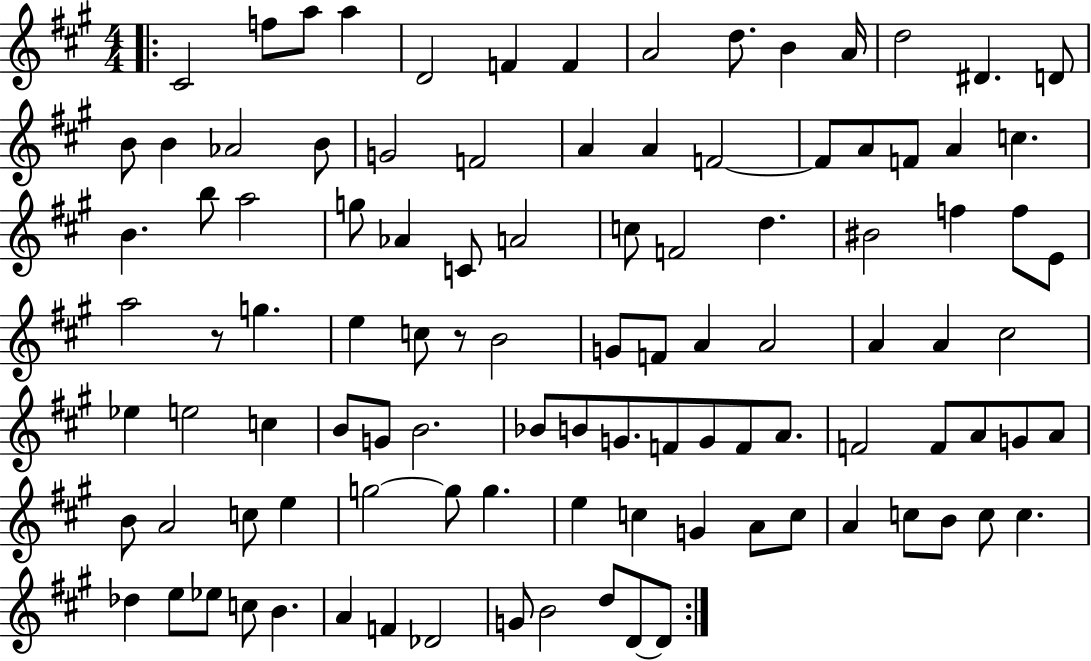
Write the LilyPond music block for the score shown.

{
  \clef treble
  \numericTimeSignature
  \time 4/4
  \key a \major
  \repeat volta 2 { \bar ".|:" cis'2 f''8 a''8 a''4 | d'2 f'4 f'4 | a'2 d''8. b'4 a'16 | d''2 dis'4. d'8 | \break b'8 b'4 aes'2 b'8 | g'2 f'2 | a'4 a'4 f'2~ | f'8 a'8 f'8 a'4 c''4. | \break b'4. b''8 a''2 | g''8 aes'4 c'8 a'2 | c''8 f'2 d''4. | bis'2 f''4 f''8 e'8 | \break a''2 r8 g''4. | e''4 c''8 r8 b'2 | g'8 f'8 a'4 a'2 | a'4 a'4 cis''2 | \break ees''4 e''2 c''4 | b'8 g'8 b'2. | bes'8 b'8 g'8. f'8 g'8 f'8 a'8. | f'2 f'8 a'8 g'8 a'8 | \break b'8 a'2 c''8 e''4 | g''2~ g''8 g''4. | e''4 c''4 g'4 a'8 c''8 | a'4 c''8 b'8 c''8 c''4. | \break des''4 e''8 ees''8 c''8 b'4. | a'4 f'4 des'2 | g'8 b'2 d''8 d'8~ d'8 | }
}